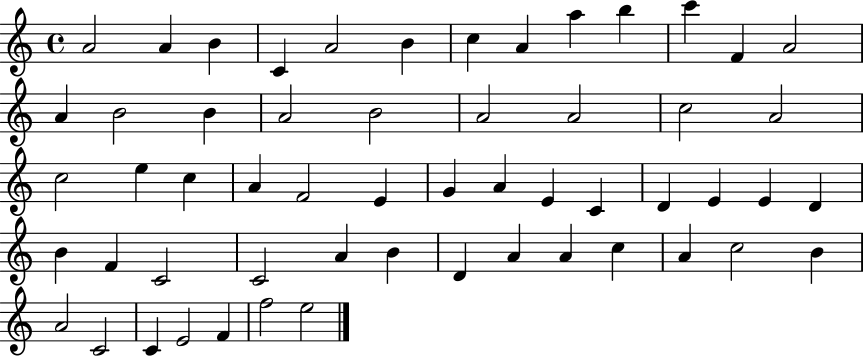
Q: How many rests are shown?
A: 0